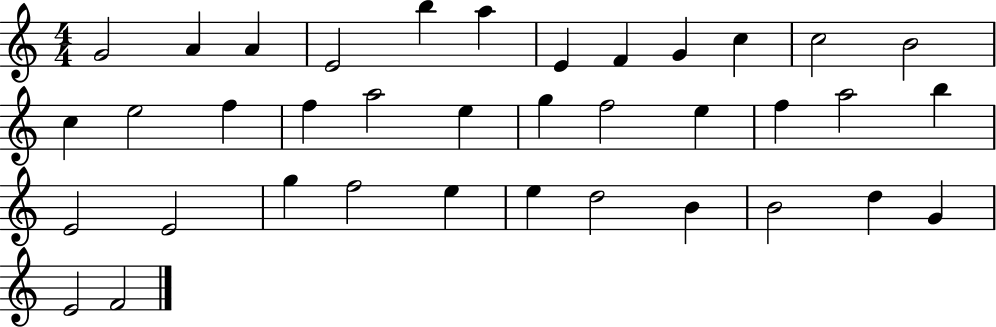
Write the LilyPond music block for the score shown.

{
  \clef treble
  \numericTimeSignature
  \time 4/4
  \key c \major
  g'2 a'4 a'4 | e'2 b''4 a''4 | e'4 f'4 g'4 c''4 | c''2 b'2 | \break c''4 e''2 f''4 | f''4 a''2 e''4 | g''4 f''2 e''4 | f''4 a''2 b''4 | \break e'2 e'2 | g''4 f''2 e''4 | e''4 d''2 b'4 | b'2 d''4 g'4 | \break e'2 f'2 | \bar "|."
}